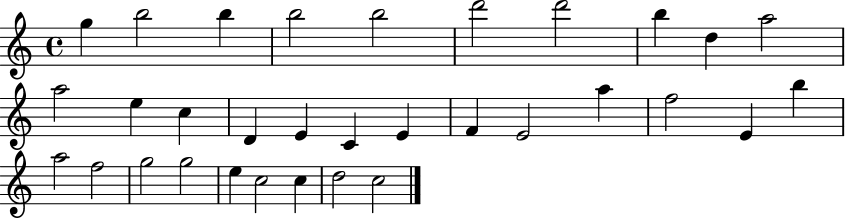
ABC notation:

X:1
T:
M:C
L:1/8
K:C
g2 b4 b2 | b4 b4 | d'4 d'4 | b2 d2 a4 |
a4 e2 c2 | D2 E2 C2 E2 | F2 E4 a2 | f4 E2 b2 |
a4 f4 | g4 g4 | e2 c4 c2 | d4 c4 |]